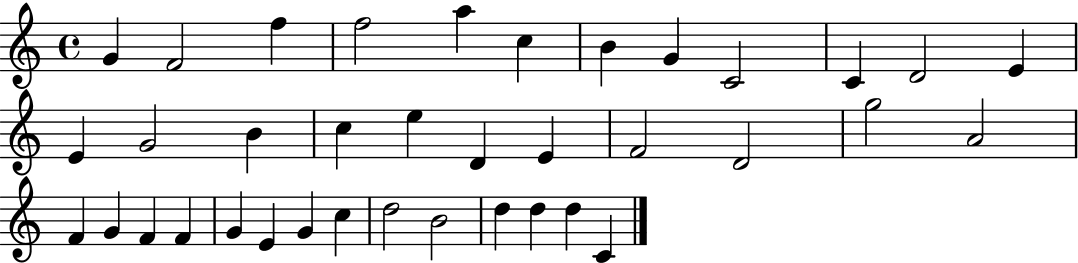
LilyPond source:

{
  \clef treble
  \time 4/4
  \defaultTimeSignature
  \key c \major
  g'4 f'2 f''4 | f''2 a''4 c''4 | b'4 g'4 c'2 | c'4 d'2 e'4 | \break e'4 g'2 b'4 | c''4 e''4 d'4 e'4 | f'2 d'2 | g''2 a'2 | \break f'4 g'4 f'4 f'4 | g'4 e'4 g'4 c''4 | d''2 b'2 | d''4 d''4 d''4 c'4 | \break \bar "|."
}